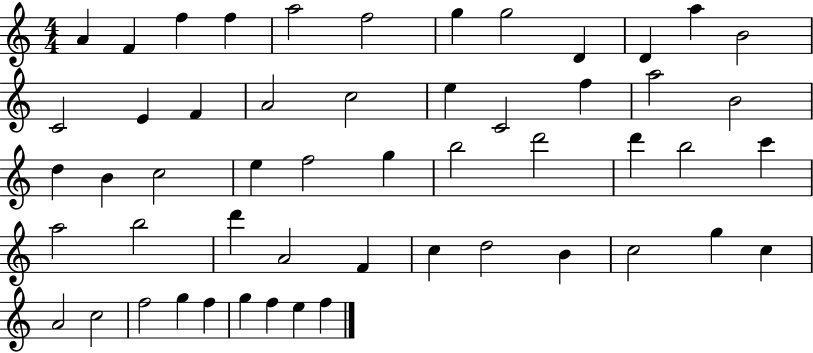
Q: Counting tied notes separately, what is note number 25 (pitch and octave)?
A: C5